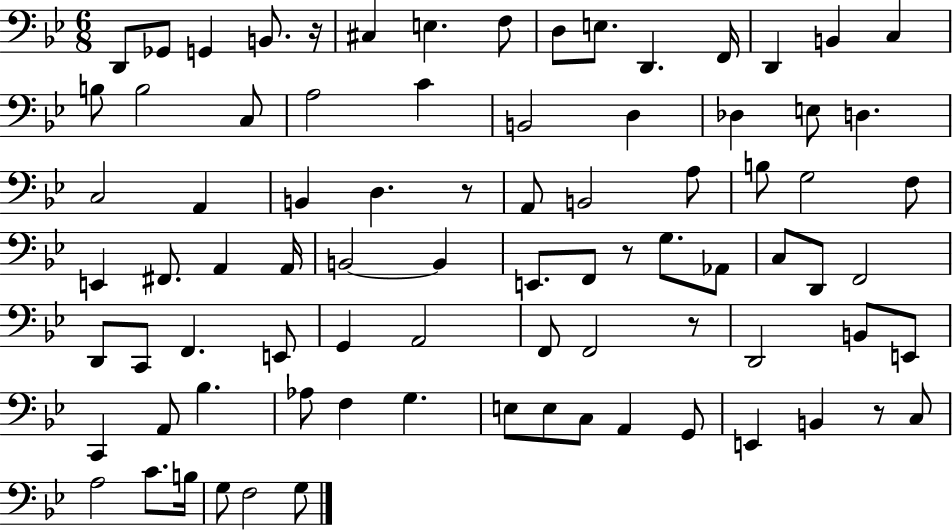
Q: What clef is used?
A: bass